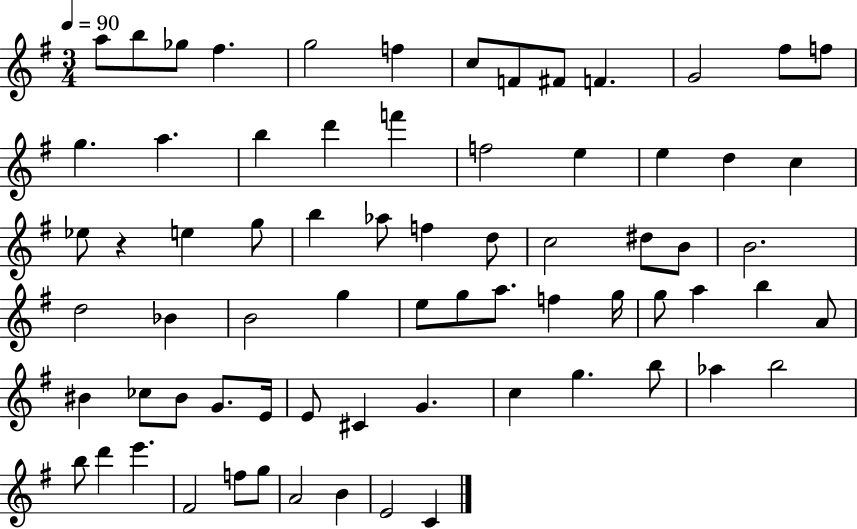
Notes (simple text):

A5/e B5/e Gb5/e F#5/q. G5/h F5/q C5/e F4/e F#4/e F4/q. G4/h F#5/e F5/e G5/q. A5/q. B5/q D6/q F6/q F5/h E5/q E5/q D5/q C5/q Eb5/e R/q E5/q G5/e B5/q Ab5/e F5/q D5/e C5/h D#5/e B4/e B4/h. D5/h Bb4/q B4/h G5/q E5/e G5/e A5/e. F5/q G5/s G5/e A5/q B5/q A4/e B#4/q Cb5/e B#4/e G4/e. E4/s E4/e C#4/q G4/q. C5/q G5/q. B5/e Ab5/q B5/h B5/e D6/q E6/q. F#4/h F5/e G5/e A4/h B4/q E4/h C4/q